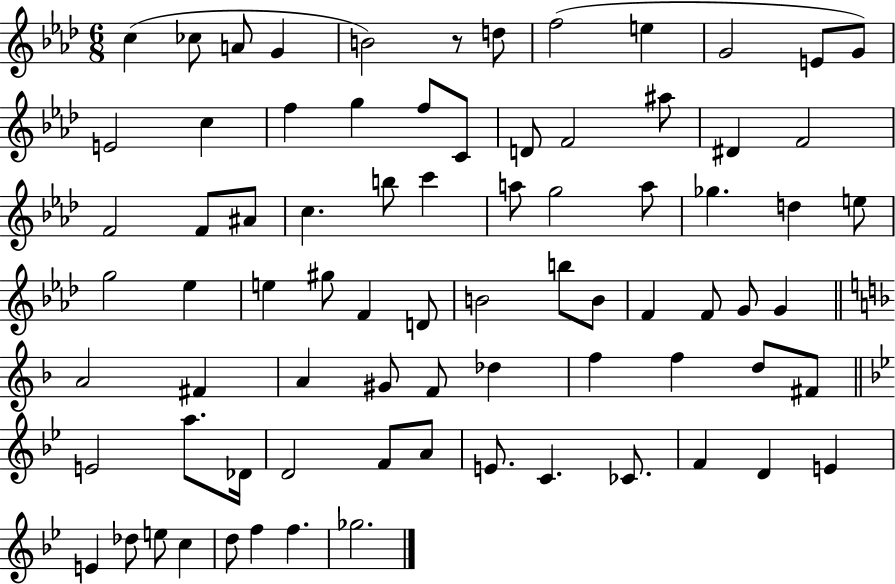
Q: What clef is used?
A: treble